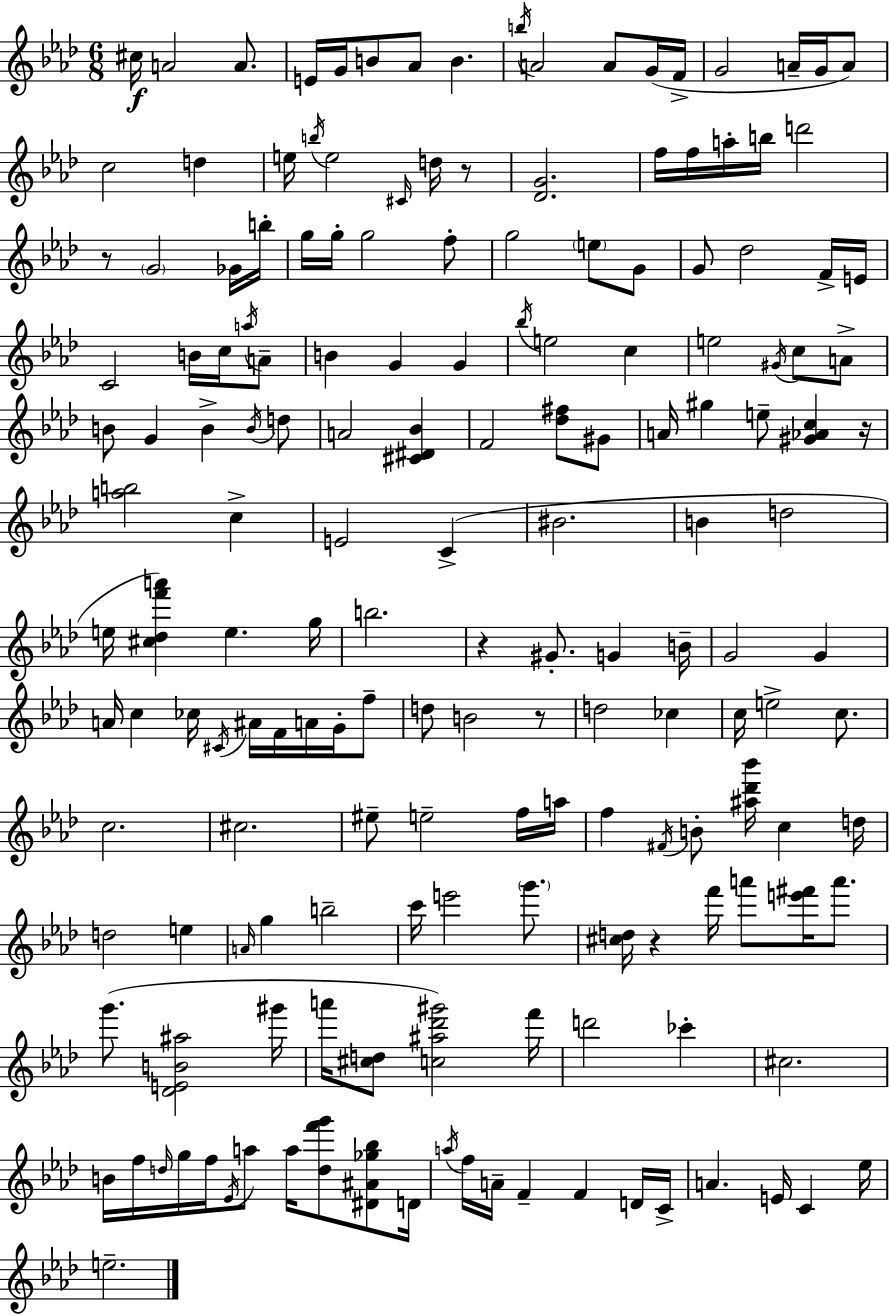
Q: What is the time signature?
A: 6/8